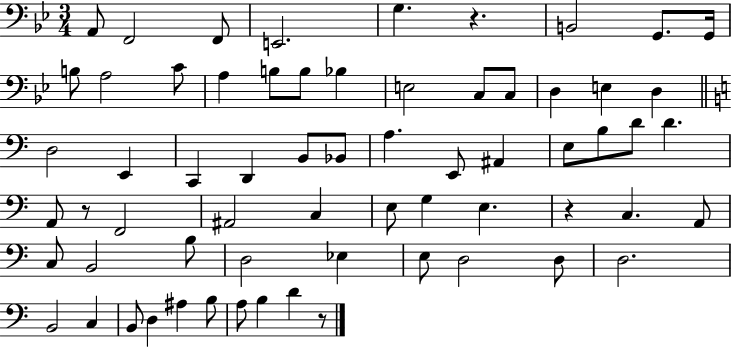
A2/e F2/h F2/e E2/h. G3/q. R/q. B2/h G2/e. G2/s B3/e A3/h C4/e A3/q B3/e B3/e Bb3/q E3/h C3/e C3/e D3/q E3/q D3/q D3/h E2/q C2/q D2/q B2/e Bb2/e A3/q. E2/e A#2/q E3/e B3/e D4/e D4/q. A2/e R/e F2/h A#2/h C3/q E3/e G3/q E3/q. R/q C3/q. A2/e C3/e B2/h B3/e D3/h Eb3/q E3/e D3/h D3/e D3/h. B2/h C3/q B2/e D3/q A#3/q B3/e A3/e B3/q D4/q R/e